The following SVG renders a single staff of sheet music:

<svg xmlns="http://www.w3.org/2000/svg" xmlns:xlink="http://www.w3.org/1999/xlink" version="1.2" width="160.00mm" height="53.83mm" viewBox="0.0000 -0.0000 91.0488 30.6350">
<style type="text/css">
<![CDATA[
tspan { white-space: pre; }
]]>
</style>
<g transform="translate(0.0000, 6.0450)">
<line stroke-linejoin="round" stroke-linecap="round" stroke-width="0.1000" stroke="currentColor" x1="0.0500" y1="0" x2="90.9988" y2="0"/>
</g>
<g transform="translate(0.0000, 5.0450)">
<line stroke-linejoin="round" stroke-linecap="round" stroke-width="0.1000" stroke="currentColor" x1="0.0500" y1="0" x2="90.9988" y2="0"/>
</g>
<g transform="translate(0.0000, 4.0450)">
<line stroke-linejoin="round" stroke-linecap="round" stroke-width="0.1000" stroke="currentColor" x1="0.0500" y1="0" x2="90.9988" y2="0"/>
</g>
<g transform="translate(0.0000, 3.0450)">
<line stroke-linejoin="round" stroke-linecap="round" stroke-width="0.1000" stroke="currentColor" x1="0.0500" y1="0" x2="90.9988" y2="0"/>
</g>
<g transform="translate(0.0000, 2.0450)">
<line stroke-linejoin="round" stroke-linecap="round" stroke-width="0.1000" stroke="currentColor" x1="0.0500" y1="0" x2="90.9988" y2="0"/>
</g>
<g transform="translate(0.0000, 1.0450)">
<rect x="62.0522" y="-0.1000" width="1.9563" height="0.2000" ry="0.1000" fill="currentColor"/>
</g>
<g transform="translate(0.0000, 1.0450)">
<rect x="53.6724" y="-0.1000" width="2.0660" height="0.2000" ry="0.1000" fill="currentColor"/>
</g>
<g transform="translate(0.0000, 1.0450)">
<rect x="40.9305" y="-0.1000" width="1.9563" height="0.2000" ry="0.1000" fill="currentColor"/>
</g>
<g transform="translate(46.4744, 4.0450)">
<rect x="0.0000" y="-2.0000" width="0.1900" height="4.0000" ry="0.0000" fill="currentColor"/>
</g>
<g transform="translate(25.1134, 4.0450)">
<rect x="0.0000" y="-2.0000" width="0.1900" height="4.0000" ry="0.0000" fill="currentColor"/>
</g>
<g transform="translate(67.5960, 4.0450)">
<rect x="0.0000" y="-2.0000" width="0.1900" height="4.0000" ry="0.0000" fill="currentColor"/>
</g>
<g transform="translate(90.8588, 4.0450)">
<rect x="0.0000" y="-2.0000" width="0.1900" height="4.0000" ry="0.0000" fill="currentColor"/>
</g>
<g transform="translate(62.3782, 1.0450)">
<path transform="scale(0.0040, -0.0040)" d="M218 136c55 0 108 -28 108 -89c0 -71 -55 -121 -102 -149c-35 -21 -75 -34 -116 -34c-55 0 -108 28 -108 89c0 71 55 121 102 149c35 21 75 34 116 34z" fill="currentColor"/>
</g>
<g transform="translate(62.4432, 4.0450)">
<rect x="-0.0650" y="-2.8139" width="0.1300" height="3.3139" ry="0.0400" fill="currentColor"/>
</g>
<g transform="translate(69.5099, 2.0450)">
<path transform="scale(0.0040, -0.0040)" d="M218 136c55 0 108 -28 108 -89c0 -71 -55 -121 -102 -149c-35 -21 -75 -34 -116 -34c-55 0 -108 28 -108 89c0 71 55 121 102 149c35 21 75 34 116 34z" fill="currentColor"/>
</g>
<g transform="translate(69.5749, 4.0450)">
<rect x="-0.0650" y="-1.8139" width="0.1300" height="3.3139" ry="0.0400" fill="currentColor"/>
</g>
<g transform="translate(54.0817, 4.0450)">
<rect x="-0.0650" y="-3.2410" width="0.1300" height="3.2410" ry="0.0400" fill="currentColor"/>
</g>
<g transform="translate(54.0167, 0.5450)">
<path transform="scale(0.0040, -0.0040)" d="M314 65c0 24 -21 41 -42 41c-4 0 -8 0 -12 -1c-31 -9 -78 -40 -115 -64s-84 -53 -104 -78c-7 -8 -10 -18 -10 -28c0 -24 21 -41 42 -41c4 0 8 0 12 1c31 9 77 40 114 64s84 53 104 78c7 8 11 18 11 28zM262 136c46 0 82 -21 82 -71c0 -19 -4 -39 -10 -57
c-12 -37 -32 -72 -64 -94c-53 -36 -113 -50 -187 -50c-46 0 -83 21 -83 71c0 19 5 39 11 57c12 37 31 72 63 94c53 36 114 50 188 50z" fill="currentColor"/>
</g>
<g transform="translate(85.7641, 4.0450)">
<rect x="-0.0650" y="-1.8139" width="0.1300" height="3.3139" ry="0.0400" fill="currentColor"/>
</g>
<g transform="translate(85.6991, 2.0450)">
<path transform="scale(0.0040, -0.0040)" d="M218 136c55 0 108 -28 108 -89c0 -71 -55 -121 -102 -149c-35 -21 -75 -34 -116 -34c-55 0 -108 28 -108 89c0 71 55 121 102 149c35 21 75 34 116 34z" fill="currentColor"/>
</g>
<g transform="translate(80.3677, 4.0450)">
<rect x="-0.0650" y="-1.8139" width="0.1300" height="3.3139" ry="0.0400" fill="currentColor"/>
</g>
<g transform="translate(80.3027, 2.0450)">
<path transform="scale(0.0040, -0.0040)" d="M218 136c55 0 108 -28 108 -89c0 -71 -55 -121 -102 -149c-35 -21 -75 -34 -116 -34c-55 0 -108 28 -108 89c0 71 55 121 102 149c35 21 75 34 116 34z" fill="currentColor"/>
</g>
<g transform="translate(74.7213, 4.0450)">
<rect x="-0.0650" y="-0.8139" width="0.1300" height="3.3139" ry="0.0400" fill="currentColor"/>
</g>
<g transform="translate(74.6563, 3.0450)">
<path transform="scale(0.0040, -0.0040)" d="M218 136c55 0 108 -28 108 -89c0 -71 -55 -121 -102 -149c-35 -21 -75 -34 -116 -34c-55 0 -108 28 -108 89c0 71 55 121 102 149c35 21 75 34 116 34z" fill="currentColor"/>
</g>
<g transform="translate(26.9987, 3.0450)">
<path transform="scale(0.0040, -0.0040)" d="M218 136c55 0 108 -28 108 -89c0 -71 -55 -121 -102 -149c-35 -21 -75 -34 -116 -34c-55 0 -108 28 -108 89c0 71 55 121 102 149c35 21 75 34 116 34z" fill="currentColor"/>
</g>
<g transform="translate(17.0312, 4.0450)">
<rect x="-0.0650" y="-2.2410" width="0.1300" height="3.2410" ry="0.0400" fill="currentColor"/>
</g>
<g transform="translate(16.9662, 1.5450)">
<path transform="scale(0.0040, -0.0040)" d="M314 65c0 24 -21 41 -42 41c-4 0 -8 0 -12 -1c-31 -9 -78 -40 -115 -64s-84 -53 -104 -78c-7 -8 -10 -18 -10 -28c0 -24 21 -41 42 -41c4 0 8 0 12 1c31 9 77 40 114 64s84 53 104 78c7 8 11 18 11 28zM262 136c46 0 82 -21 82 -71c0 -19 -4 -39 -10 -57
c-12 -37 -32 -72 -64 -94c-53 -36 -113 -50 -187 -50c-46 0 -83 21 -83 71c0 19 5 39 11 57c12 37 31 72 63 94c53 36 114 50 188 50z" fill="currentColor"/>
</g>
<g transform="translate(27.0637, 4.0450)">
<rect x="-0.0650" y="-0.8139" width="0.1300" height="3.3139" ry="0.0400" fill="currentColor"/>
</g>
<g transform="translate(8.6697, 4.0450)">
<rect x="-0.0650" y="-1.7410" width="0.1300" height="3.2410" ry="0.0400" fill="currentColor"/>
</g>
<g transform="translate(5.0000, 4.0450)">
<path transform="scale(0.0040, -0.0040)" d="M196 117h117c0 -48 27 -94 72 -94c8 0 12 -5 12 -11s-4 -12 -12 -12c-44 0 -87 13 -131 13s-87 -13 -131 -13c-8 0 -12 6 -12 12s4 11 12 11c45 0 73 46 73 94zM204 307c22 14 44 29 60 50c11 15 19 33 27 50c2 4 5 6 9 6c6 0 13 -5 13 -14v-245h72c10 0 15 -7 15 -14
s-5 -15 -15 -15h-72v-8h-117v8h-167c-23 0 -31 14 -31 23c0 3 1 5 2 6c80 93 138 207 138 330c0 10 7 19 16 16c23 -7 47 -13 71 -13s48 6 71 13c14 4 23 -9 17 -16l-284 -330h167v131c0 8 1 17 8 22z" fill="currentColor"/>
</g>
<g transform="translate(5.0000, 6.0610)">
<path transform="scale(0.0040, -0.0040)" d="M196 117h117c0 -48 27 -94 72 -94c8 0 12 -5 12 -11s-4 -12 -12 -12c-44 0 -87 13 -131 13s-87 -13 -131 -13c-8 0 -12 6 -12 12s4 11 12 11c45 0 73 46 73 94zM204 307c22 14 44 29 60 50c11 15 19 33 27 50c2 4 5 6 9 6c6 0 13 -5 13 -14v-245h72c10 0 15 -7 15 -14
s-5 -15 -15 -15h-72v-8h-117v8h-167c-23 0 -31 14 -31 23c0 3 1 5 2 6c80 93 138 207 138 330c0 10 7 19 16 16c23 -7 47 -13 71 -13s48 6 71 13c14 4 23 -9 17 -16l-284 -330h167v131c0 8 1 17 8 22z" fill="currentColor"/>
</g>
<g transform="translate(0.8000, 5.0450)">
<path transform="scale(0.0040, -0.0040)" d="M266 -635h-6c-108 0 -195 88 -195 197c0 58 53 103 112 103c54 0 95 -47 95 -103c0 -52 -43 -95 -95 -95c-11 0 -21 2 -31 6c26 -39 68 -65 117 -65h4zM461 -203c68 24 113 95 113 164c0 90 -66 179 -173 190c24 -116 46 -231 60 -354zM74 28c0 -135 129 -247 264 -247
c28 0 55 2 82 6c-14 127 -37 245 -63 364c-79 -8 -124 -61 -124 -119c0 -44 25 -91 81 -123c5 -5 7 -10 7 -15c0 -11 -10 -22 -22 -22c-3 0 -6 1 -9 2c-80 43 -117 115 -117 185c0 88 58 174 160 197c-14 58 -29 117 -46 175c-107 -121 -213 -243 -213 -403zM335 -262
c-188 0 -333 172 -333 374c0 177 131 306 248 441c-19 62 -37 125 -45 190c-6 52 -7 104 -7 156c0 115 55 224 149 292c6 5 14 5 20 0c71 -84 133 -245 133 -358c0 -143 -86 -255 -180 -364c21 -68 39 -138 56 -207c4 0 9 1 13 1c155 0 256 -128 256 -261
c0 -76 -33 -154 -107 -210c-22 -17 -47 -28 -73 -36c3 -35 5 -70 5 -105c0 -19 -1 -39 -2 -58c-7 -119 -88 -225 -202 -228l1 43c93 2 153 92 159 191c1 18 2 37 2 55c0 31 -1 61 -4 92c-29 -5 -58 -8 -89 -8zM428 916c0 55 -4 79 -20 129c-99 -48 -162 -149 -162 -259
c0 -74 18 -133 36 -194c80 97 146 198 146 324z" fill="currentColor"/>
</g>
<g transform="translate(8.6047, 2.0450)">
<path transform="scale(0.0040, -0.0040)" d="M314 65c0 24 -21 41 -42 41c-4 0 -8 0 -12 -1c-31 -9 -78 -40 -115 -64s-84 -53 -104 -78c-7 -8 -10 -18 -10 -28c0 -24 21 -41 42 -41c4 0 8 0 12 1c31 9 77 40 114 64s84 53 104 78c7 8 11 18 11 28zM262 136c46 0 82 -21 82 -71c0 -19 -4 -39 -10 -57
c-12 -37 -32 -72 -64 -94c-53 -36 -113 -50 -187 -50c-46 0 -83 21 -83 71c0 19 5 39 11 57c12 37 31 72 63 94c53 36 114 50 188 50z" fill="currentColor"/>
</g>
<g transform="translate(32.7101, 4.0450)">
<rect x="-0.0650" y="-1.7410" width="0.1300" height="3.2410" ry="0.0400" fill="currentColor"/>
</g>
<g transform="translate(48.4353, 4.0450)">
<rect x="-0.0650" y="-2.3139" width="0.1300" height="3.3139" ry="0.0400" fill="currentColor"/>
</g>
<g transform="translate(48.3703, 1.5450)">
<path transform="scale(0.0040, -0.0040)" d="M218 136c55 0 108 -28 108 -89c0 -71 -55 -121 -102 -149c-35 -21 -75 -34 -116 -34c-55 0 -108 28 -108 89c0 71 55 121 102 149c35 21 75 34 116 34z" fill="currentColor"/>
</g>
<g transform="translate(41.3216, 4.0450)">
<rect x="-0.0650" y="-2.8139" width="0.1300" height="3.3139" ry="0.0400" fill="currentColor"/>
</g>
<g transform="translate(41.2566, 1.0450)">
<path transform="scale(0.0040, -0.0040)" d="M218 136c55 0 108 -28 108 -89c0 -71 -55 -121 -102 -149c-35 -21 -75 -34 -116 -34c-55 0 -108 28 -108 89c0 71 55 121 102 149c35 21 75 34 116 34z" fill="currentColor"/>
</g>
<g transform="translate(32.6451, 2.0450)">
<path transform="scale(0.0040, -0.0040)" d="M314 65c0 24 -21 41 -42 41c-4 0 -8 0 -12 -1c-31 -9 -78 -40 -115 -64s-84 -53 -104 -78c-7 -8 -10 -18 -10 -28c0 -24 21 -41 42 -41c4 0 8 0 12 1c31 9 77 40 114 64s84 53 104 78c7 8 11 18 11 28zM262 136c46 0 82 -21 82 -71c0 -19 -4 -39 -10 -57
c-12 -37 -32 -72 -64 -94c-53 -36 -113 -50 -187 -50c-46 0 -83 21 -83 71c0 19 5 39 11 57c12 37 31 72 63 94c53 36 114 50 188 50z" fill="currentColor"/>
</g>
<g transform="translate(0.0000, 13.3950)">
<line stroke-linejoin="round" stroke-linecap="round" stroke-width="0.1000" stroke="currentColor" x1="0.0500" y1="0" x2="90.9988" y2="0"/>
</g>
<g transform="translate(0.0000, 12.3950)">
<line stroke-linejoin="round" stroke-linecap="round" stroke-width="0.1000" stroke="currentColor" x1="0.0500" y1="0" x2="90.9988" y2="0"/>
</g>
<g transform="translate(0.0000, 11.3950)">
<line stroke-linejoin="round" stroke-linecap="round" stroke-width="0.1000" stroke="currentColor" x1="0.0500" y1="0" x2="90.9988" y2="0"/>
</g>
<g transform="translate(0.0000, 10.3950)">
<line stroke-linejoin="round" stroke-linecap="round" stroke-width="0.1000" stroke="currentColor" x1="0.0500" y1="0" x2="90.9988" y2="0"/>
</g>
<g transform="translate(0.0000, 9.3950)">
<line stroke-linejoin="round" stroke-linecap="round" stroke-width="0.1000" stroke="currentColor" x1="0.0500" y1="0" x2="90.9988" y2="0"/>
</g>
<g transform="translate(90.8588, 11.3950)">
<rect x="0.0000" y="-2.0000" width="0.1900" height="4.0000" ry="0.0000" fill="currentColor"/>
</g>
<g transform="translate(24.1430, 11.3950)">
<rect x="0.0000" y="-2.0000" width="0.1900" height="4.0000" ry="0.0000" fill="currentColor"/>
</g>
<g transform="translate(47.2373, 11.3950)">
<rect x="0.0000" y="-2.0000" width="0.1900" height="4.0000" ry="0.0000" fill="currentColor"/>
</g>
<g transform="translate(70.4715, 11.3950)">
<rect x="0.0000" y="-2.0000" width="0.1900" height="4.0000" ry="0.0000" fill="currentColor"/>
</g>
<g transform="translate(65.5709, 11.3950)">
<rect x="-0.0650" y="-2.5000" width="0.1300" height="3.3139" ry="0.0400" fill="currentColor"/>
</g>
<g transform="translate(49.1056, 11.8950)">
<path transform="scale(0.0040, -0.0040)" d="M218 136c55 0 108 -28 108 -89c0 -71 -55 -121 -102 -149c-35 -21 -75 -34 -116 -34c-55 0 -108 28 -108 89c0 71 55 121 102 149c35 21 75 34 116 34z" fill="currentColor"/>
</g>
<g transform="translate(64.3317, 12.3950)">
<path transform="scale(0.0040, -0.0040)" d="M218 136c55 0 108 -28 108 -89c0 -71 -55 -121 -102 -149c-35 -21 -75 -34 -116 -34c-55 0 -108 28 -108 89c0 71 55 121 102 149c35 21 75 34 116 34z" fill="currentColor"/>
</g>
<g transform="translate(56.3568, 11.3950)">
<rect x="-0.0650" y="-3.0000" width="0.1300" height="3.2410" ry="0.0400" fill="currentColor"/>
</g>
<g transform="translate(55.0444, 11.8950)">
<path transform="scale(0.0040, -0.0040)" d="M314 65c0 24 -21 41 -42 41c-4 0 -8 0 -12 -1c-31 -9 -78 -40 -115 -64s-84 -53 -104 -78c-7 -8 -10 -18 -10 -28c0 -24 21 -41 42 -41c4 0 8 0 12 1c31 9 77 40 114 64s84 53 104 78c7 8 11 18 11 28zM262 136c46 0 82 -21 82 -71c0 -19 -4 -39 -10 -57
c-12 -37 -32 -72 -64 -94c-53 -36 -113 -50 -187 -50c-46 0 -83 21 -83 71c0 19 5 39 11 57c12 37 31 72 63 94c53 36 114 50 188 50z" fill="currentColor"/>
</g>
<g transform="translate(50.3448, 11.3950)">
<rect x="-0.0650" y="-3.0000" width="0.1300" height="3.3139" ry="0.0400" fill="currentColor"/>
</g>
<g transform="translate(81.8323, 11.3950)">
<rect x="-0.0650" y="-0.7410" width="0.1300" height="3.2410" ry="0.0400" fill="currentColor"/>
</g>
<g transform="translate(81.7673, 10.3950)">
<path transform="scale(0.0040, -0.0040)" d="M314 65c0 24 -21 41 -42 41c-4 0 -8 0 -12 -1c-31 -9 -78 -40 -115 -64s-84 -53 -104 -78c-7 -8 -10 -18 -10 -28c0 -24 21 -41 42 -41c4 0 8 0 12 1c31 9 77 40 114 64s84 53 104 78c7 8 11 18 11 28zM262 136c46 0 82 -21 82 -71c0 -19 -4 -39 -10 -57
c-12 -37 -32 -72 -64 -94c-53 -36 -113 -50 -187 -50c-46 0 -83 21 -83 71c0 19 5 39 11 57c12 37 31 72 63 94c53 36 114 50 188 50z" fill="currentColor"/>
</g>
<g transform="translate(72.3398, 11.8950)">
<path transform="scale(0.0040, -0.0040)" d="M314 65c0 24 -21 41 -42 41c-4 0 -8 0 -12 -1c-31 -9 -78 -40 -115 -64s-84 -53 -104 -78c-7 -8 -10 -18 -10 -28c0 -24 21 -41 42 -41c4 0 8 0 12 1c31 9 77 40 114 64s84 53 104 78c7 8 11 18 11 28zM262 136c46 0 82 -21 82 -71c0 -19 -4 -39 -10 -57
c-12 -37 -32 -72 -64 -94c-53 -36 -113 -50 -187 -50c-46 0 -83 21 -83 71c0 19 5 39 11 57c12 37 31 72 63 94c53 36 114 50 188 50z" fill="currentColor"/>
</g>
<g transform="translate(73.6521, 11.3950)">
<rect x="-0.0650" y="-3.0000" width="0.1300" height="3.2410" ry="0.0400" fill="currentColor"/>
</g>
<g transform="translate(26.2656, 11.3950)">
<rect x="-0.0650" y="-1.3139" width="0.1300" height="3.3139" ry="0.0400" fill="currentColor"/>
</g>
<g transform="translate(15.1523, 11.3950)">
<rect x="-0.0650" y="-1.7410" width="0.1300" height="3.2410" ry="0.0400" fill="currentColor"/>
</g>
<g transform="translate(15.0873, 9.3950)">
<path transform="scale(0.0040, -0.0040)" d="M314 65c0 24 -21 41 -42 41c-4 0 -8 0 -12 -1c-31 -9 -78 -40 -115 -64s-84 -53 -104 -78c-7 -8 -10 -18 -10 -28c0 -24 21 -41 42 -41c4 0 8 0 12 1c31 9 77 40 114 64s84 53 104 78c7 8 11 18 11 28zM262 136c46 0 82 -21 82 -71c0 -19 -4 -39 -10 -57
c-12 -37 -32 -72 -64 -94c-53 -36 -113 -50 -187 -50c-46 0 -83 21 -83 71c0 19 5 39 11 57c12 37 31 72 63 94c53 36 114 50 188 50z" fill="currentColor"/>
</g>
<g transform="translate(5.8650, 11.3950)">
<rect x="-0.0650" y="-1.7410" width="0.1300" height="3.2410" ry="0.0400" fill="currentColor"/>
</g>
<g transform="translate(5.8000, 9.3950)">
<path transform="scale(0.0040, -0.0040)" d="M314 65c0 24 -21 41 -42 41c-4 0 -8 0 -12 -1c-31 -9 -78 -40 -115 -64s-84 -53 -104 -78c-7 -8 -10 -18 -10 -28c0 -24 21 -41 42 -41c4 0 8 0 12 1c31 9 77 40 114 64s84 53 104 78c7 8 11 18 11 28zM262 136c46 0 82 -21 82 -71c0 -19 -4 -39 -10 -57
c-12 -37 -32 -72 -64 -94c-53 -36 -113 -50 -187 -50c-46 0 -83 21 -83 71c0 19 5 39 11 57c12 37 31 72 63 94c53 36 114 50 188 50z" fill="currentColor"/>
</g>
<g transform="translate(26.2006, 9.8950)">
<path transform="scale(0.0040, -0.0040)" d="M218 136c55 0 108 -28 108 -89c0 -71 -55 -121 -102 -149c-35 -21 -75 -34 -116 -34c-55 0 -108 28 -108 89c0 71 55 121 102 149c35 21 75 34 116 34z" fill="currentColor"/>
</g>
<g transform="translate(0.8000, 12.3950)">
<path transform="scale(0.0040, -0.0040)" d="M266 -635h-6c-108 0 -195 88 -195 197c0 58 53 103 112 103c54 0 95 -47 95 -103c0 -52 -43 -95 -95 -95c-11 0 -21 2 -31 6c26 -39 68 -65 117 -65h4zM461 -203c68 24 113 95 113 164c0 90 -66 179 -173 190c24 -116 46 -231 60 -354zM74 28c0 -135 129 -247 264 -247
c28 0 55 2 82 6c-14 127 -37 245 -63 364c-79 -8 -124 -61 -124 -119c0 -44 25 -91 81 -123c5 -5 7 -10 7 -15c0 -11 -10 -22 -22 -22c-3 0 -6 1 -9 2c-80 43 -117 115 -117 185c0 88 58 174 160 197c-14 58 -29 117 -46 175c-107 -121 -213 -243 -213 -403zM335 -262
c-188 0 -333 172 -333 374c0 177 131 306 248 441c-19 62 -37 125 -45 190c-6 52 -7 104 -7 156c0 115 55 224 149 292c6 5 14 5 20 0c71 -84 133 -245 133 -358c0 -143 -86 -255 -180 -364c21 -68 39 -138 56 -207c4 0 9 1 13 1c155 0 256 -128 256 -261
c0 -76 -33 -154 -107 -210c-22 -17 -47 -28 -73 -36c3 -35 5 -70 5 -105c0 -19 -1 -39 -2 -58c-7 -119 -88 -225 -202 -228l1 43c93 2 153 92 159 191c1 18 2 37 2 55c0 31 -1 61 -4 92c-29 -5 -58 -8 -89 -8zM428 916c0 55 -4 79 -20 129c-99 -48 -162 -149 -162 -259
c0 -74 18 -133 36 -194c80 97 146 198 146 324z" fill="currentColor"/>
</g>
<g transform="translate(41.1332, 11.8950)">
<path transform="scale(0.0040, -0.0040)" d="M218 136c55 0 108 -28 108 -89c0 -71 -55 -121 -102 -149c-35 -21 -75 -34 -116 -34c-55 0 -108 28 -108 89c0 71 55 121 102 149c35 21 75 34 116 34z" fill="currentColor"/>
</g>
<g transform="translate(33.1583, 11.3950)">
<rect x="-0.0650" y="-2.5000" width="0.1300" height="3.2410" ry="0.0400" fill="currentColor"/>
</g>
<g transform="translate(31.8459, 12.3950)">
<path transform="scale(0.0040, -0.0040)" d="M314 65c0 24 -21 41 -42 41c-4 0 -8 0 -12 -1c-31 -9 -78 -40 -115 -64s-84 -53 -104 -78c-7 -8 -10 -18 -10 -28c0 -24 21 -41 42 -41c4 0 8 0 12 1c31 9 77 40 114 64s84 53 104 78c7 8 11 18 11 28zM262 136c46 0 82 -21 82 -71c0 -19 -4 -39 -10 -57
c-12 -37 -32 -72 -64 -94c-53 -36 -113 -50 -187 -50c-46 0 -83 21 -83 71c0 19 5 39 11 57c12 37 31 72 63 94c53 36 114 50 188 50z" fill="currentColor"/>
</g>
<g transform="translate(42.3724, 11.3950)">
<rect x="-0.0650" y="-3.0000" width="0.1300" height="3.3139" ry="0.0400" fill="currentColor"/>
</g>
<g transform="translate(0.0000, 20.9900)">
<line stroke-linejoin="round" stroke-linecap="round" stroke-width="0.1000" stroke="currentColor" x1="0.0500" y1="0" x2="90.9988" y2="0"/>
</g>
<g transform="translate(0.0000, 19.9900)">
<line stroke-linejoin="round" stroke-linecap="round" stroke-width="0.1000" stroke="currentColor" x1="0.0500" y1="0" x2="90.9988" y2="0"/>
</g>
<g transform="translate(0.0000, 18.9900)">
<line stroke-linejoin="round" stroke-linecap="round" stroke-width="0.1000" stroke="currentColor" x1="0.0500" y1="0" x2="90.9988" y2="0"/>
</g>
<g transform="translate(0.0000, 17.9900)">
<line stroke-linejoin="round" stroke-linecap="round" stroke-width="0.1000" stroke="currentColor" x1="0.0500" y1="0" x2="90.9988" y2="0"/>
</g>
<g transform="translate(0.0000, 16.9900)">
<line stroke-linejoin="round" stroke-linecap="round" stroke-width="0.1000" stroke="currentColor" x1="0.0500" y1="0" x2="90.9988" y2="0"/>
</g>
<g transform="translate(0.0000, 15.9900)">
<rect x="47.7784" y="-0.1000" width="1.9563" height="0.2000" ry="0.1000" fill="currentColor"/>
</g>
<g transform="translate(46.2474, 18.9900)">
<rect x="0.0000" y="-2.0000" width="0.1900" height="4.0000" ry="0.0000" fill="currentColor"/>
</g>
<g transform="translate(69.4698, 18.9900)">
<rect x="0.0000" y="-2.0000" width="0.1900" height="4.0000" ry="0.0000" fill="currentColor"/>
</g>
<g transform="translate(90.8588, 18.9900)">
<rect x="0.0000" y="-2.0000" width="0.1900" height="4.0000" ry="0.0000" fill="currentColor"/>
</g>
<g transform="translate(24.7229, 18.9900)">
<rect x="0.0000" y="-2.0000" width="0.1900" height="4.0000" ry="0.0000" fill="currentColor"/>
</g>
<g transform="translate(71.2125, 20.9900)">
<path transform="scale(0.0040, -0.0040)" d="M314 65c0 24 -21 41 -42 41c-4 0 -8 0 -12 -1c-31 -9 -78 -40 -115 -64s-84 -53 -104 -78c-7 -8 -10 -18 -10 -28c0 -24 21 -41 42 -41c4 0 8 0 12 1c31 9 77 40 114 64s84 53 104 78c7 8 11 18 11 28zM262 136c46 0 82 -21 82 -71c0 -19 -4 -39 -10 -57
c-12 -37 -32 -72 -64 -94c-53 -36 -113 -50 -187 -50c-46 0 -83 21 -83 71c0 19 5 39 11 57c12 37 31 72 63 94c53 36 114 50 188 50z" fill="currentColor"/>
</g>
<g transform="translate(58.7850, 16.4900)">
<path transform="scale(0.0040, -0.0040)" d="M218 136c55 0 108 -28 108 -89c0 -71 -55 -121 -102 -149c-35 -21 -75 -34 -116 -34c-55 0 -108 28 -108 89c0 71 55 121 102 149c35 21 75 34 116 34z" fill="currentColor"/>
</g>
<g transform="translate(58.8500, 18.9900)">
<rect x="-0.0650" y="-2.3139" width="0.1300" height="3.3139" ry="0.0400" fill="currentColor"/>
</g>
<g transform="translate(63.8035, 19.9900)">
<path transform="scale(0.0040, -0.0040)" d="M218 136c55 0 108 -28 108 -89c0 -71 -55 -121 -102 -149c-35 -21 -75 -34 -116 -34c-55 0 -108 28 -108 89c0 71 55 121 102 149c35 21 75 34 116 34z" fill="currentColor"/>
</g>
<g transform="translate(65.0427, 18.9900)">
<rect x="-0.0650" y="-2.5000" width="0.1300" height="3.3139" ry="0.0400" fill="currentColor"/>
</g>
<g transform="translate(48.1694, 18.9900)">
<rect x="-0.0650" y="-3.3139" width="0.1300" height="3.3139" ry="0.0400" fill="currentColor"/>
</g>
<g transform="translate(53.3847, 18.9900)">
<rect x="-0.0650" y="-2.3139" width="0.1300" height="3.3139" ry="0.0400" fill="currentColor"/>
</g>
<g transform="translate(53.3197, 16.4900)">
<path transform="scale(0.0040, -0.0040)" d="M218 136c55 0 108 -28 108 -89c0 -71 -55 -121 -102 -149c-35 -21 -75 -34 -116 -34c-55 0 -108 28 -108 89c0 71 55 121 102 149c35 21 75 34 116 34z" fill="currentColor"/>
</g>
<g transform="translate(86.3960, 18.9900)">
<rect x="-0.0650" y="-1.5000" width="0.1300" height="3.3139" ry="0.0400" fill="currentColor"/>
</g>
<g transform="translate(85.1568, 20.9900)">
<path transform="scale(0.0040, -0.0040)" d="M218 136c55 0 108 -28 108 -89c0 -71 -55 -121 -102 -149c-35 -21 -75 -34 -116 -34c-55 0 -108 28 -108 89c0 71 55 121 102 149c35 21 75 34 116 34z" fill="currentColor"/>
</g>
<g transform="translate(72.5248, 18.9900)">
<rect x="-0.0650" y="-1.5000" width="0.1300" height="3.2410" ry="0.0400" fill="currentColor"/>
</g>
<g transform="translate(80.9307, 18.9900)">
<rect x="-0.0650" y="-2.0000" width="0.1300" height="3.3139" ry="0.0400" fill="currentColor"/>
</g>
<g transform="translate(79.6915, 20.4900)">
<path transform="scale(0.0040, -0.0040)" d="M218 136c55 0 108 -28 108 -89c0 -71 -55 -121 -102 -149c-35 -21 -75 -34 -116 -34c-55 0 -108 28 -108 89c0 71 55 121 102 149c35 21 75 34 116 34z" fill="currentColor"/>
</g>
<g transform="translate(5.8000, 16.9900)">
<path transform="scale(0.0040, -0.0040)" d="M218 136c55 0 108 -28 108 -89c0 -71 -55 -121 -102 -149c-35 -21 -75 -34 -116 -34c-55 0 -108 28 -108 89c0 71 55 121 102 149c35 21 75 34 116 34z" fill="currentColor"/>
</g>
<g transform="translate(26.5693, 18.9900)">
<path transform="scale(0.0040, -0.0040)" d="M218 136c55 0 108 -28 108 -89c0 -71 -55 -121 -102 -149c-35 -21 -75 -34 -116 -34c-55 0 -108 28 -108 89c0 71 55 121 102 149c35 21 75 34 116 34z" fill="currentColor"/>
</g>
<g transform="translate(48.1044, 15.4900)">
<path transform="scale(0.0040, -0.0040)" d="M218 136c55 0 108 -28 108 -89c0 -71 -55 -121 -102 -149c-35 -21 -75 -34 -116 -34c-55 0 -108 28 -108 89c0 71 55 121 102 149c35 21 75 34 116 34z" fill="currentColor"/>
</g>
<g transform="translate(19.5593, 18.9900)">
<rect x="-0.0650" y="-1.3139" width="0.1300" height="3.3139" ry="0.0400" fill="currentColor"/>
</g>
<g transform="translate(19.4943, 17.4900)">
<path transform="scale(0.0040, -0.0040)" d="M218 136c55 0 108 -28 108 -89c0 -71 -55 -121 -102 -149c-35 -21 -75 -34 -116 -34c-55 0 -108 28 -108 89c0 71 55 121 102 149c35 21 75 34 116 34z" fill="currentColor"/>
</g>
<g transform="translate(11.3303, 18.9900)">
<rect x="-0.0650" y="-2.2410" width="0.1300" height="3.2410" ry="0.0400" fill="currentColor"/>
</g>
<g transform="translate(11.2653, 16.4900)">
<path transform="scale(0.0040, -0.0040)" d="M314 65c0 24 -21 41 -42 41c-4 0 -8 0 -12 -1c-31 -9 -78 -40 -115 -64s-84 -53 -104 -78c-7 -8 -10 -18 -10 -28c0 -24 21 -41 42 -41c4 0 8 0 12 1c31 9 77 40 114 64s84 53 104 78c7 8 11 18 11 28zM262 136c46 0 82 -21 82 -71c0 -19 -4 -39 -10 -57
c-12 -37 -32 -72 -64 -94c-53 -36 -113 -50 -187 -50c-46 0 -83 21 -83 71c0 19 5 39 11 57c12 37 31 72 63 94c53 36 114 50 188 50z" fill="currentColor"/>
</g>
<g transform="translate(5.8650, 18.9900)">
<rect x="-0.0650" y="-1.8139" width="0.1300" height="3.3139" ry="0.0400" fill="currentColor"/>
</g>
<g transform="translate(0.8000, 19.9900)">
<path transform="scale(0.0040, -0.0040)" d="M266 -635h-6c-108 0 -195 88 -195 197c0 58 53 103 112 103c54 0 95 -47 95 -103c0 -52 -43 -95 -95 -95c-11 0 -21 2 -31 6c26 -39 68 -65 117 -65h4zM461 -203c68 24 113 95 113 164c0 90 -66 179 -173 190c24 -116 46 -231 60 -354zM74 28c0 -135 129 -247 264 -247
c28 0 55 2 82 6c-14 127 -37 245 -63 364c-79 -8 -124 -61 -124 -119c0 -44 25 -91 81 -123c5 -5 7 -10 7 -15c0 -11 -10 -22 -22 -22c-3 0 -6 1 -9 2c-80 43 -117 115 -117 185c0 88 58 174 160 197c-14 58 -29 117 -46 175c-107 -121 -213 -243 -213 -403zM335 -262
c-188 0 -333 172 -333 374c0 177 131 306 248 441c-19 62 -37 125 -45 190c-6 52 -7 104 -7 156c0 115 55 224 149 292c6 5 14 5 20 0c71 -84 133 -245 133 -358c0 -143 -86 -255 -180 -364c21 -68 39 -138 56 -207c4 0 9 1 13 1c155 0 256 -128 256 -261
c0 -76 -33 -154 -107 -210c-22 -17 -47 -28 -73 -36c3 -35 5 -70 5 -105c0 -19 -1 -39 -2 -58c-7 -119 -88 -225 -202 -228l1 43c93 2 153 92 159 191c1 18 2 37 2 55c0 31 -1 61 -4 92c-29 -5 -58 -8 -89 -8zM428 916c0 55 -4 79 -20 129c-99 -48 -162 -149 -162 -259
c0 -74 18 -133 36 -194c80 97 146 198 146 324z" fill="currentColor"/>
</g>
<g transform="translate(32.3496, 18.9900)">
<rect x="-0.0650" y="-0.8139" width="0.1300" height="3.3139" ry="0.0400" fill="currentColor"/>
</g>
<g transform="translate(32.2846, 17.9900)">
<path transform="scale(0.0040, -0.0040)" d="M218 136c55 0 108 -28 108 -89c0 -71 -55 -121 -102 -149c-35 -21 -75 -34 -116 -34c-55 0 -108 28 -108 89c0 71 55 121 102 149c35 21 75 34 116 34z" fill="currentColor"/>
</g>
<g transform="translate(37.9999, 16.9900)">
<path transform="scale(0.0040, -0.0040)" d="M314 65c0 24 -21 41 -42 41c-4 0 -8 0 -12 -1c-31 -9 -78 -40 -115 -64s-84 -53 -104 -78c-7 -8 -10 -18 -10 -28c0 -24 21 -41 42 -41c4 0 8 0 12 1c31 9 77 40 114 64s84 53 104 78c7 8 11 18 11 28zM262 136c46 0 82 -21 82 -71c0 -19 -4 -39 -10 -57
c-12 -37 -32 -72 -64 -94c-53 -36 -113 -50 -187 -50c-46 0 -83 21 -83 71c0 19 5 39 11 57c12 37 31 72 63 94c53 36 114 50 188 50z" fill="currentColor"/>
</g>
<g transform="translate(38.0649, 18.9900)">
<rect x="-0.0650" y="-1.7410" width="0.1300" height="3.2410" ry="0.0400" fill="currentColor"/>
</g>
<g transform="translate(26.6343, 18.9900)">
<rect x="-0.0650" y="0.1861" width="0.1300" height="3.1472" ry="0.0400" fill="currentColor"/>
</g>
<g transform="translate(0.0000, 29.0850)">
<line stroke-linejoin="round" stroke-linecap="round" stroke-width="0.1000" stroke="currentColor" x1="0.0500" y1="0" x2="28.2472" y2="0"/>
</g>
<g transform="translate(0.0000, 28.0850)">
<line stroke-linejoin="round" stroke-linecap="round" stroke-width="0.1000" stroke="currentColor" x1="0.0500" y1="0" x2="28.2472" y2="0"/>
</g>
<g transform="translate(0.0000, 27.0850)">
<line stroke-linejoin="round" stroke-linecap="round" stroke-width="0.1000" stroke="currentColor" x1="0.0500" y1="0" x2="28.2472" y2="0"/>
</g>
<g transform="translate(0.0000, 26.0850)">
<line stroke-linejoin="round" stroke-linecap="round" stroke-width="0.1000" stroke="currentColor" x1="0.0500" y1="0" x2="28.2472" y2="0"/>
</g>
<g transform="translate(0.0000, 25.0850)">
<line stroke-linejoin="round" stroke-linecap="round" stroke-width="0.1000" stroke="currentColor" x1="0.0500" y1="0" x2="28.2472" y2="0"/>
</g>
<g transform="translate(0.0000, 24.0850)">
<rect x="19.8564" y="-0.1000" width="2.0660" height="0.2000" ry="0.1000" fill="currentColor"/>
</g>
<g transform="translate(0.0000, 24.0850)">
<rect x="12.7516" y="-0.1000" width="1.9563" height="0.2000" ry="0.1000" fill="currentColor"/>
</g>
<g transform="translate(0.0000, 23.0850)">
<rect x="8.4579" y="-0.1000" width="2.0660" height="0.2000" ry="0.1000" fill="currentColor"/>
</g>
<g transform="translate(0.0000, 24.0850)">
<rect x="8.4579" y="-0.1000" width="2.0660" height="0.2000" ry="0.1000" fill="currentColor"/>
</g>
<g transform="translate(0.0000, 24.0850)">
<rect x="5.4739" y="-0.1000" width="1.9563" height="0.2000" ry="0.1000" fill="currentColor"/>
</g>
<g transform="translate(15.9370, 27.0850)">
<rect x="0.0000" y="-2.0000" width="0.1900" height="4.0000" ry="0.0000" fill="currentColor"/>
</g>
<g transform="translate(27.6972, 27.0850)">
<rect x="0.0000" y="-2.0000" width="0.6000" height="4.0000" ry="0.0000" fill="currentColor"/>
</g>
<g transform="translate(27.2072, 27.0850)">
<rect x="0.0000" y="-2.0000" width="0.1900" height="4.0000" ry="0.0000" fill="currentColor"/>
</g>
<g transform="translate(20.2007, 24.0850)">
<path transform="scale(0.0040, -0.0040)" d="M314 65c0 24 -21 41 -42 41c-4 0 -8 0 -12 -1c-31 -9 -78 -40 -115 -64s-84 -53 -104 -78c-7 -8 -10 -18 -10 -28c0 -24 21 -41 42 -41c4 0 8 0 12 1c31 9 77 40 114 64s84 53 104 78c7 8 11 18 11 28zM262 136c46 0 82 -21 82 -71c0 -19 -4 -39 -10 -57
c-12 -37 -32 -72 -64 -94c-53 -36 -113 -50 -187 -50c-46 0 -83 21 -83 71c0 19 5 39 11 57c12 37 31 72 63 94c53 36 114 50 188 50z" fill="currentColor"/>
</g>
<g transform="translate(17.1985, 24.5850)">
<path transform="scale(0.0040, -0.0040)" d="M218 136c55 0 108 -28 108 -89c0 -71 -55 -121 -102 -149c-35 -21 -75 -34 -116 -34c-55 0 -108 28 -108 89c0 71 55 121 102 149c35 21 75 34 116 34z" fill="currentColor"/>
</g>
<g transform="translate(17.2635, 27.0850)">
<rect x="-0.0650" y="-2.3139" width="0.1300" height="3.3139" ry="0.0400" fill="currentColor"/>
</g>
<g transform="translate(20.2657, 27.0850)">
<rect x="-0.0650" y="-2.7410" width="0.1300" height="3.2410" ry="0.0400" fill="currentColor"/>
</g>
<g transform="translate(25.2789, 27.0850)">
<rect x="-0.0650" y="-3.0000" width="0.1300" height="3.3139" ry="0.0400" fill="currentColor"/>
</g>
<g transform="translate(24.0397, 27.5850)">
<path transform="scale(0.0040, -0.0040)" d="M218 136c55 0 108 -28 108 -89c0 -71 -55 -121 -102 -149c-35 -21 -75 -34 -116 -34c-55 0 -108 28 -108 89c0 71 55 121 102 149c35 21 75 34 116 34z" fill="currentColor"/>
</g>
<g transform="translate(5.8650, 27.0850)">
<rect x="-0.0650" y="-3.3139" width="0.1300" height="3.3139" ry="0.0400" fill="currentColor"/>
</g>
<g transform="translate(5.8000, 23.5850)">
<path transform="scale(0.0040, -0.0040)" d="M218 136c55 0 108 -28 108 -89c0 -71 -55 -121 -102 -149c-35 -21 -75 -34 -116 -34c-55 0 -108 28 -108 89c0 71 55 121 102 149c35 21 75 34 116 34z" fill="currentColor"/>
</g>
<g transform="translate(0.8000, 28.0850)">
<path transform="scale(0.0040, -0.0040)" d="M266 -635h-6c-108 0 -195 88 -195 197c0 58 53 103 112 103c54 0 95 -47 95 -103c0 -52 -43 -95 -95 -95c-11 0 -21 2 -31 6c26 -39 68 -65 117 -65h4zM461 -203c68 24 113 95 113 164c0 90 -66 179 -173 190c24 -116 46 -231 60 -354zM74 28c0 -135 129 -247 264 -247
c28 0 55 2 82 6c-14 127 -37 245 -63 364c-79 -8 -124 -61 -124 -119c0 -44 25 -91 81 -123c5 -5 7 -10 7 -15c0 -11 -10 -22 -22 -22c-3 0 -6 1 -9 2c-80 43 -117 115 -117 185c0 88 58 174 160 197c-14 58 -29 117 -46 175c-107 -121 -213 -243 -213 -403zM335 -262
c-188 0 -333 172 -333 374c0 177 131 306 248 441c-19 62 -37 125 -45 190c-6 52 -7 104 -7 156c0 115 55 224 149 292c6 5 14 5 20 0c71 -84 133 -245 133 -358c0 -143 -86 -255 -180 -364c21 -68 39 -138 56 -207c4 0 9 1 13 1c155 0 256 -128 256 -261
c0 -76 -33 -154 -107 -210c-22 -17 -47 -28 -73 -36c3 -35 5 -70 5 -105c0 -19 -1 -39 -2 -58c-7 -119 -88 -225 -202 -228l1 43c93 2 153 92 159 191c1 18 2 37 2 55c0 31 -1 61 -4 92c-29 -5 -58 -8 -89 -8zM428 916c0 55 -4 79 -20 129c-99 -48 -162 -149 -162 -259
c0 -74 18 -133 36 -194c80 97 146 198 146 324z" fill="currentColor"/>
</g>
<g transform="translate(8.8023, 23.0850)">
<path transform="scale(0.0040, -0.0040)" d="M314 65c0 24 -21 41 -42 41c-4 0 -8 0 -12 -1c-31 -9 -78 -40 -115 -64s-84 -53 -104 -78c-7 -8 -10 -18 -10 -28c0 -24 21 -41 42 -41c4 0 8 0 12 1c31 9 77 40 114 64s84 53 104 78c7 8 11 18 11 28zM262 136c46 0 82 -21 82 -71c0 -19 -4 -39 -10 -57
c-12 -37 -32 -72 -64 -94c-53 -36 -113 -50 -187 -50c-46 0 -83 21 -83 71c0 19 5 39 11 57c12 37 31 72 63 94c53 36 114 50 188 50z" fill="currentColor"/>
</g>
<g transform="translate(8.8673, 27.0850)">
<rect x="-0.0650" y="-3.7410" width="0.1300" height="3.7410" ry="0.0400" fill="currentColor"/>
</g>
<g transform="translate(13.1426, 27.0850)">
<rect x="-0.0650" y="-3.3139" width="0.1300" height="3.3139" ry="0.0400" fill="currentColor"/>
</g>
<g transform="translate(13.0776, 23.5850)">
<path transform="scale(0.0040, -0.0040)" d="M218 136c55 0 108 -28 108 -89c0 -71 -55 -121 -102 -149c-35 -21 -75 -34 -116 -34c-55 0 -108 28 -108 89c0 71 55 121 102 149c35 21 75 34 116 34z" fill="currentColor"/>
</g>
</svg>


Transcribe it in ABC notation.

X:1
T:
M:4/4
L:1/8
K:C
f4 g4 | d2 f4 a2 | g2 b4 a2 | f2 d2 f2 f2 |
f4 f4 | e2 G4 A2 | A2 A4 G2 | A4 d4 |
f2 g4 e2 | B2 d2 f4 | b2 g2 g2 G2 | E4 F2 E2 |
b2 c'4 b2 | g2 a4 A2 |]